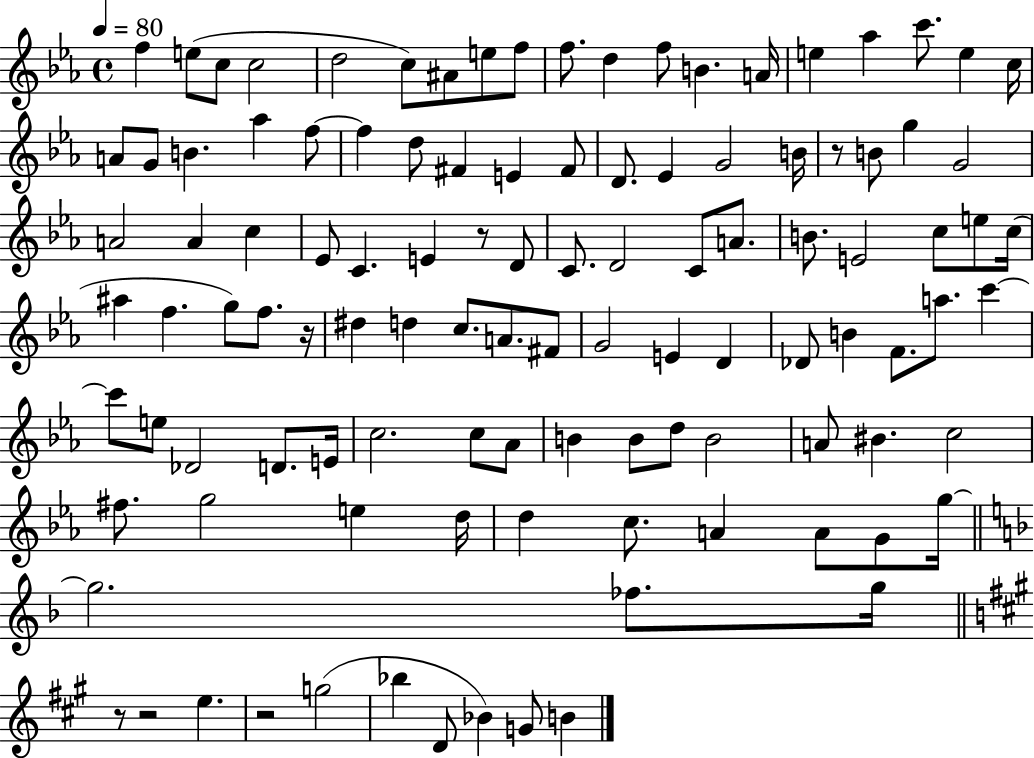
X:1
T:
M:C
L:1/8
Q:1/4=80
K:Eb
f2 (=e c c4 | d4 c) ^A =e f | f3/2 d2 f =B3 =A/2 | =e2 a2 c'3/2 =e2 c/2 |
=A G =B3 _a2 f- | f2 d ^F2 =E2 ^F | D3/2 E2 G4 =B/2 | z =B g2 G4 |
=A4 =A2 c2 | E C3 =E2 z D | C3/2 D4 C =A3/2 | =B3/2 =E4 c =e (c/2 |
^a2 f3 g) f3/2 z/2 | ^d2 =d2 c3/2 =A3/2 ^F | G4 =E2 D2 | _D =B2 F3/2 =a3/2 c'2- |
c' =e _D4 =D3/2 =E/2 | c6 c A | =B2 =B d =B4 | =A ^B3 c4 |
^f3/2 g4 =e2 d/2 | d2 c3/2 =A2 =A G g/2- ||
K:Dm
g6 _f3/2 g/2 ||
K:A
z z4 e3 | z4 (=g4 | _b2 D _B2) =G =B2 |]